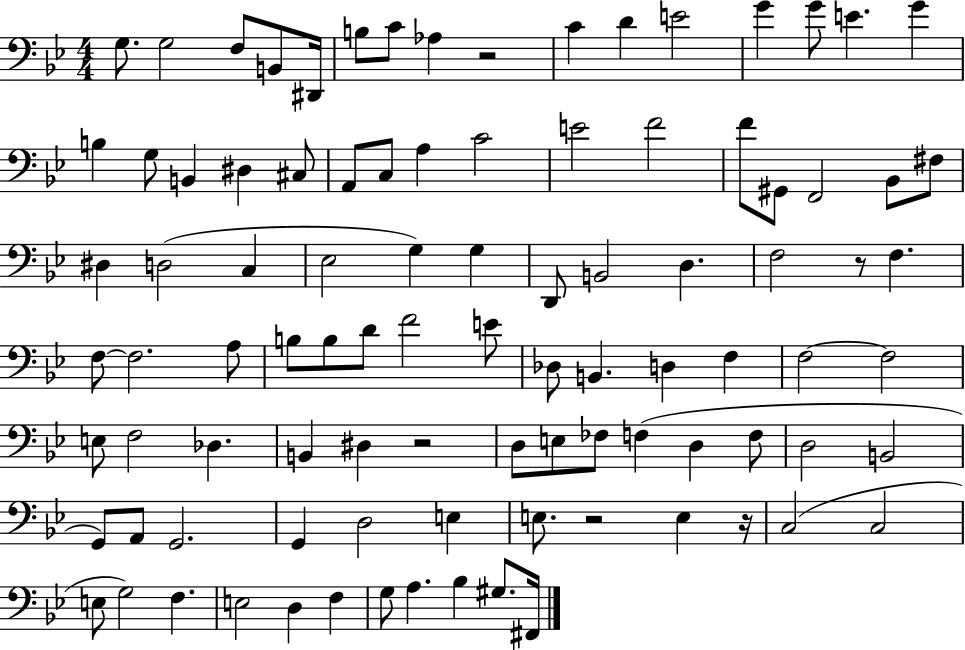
G3/e. G3/h F3/e B2/e D#2/s B3/e C4/e Ab3/q R/h C4/q D4/q E4/h G4/q G4/e E4/q. G4/q B3/q G3/e B2/q D#3/q C#3/e A2/e C3/e A3/q C4/h E4/h F4/h F4/e G#2/e F2/h Bb2/e F#3/e D#3/q D3/h C3/q Eb3/h G3/q G3/q D2/e B2/h D3/q. F3/h R/e F3/q. F3/e F3/h. A3/e B3/e B3/e D4/e F4/h E4/e Db3/e B2/q. D3/q F3/q F3/h F3/h E3/e F3/h Db3/q. B2/q D#3/q R/h D3/e E3/e Fb3/e F3/q D3/q F3/e D3/h B2/h G2/e A2/e G2/h. G2/q D3/h E3/q E3/e. R/h E3/q R/s C3/h C3/h E3/e G3/h F3/q. E3/h D3/q F3/q G3/e A3/q. Bb3/q G#3/e. F#2/s